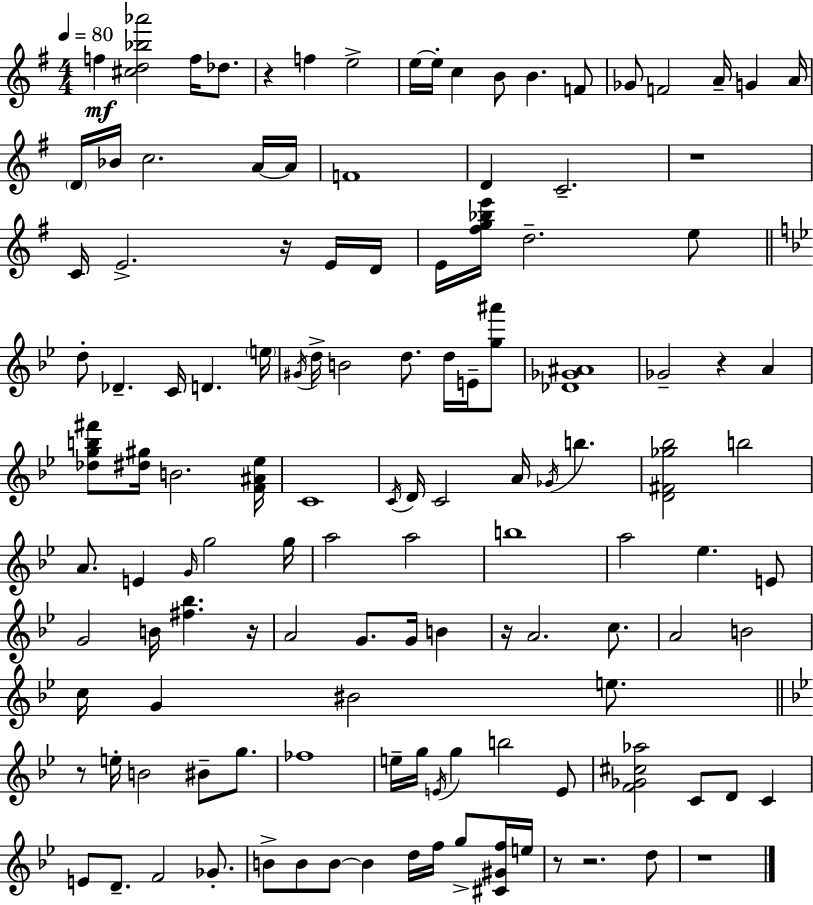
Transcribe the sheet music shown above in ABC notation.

X:1
T:
M:4/4
L:1/8
Q:1/4=80
K:G
!mf!=f2 [^cd_b_a']4 =f/2 _d3/2 | z2 =f2 !accent!e4 | e/2- .e/2 c2 B B3 =F | _G =F4 !tenuto!A/2 =G2 A/2 |
D/2 _B/2 c6 A/2- A/2 | =F8 | D2 !tenuto!C6 | z8 |
C/2 !accent!E6 z/2 E/2 D/2 | E/2 [fg_be']/2 !tenuto!d6 e ||
K:Bb
.d !tenuto!_D3 C/2 =D3 =e/2 | {/^G/2} !accent!d/2 =B4 d3/2 d/2 !tenuto!=E/2 [=g^a'] | [_D_G^A]8 | !tenuto!_G4 z2 A2 |
[_dg=b^f'] [^d^g]/2 =B6 [=F^Ae]/2 | C8 | {/C/2} D/2 C4 A/2 {/_G/2} =b3 | [D^F_gb]4 =b4 |
A3/2 =E2 {G/2} g4 g/2 | a4 a4 | =b8 | a4 e3 =E |
G4 =B/2 [^f_b]3 z/2 | A4 G3/2 G/2 =B2 | z/2 A6 c3/2 | A4 =B4 |
c/2 G2 ^B4 =e3/2 ||
K:Bb
z .=e/2 =B4 !tenuto!^B g3/2 | _f8 | !tenuto!=e/2 g/2 {/=E/2} g2 =b4 =E | [F_G^c_a]4 =C D =C2 |
=E !tenuto!D3/2 F4 ._G3/2 | !accent!=B =B =B- =B2 d/2 f/2 !accent!g [^C^Gf]/2 =e/2 | z z6 d | z8 |]